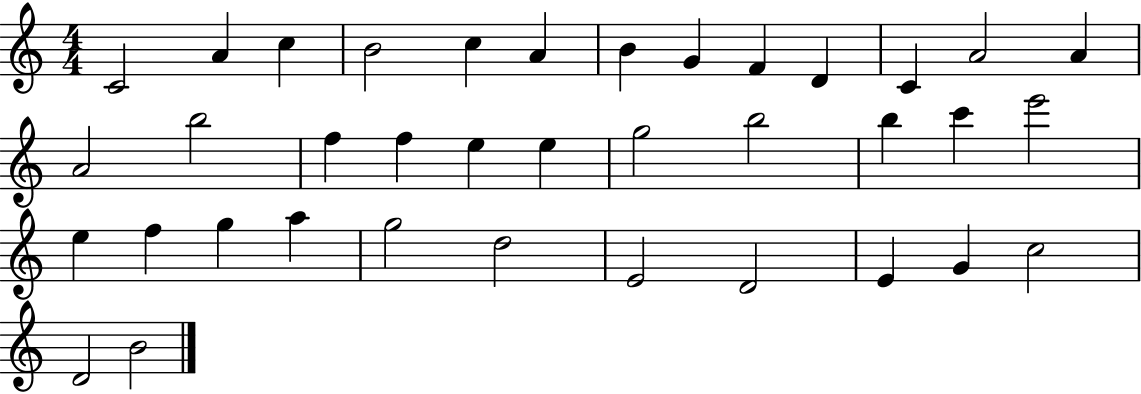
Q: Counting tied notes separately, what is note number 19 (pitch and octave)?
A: E5